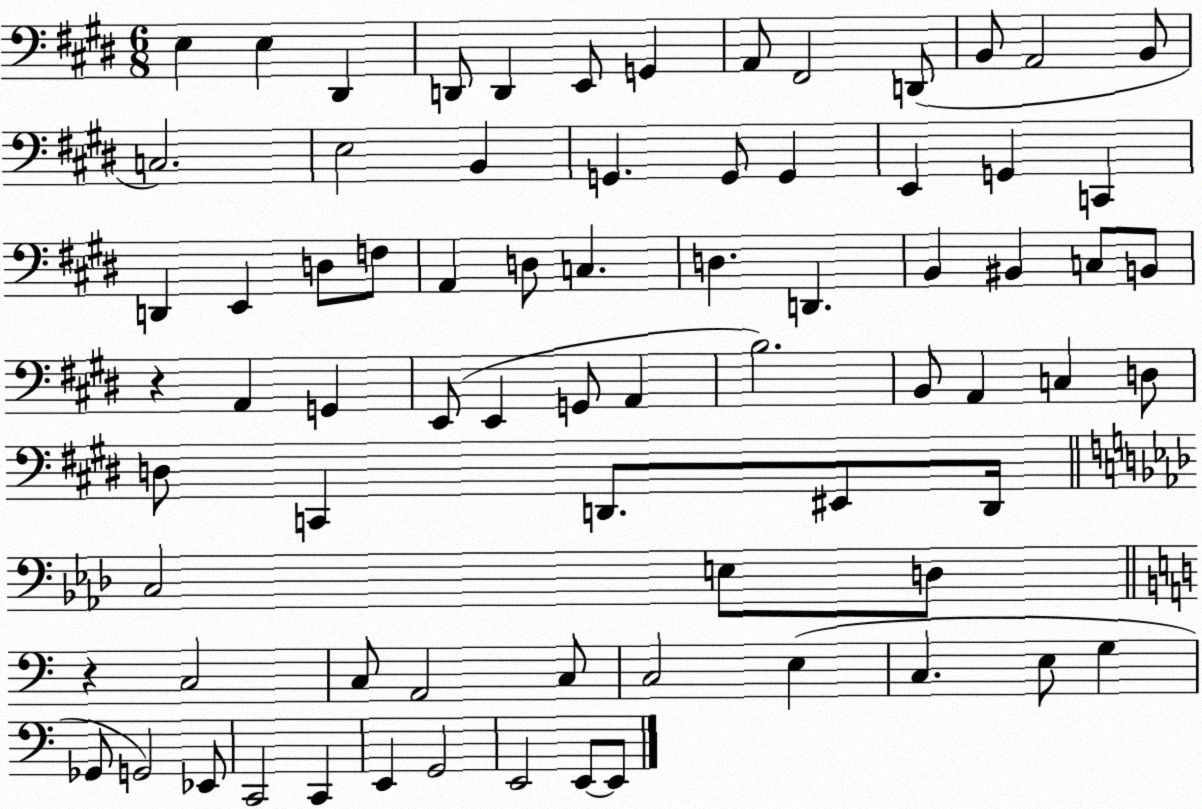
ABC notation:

X:1
T:
M:6/8
L:1/8
K:E clef=bass
E,2 E,2 D,,2 | =D,, =D,,2 E,, =G,,2 | A,, F,,4 (=D,, | B,, A,,4 B,, |
=C,6) | E,4 B,,2 | =G,,3 =G,, =G,,2 | E,,2 =G,,2 =C,,2 |
=D,,2 E,,2 =D, =F, | A,,2 =D, =C,3 | =D,3 =D,,3 | B,,2 ^B,,2 =C, =B,, |
z2 A,,2 =G,,2 | (E,, E,,2 =G,, A,,2 | B,6) | B,, A,,2 =C,2 =D, |
=D, =C,,2 =D,,3/2 ^E,, =D,,/2 ||
K:Ab clef=bass
C,4 =E, =D, ||
K:C clef=bass
z2 C,4 | C, A,,4 C, | C,4 (E,2 | C,3 E, G,2 |
_G,, =G,,4) _E,, | C,,4 C,,2 | E,,2 G,,4 | E,,4 E,,- E,, |]